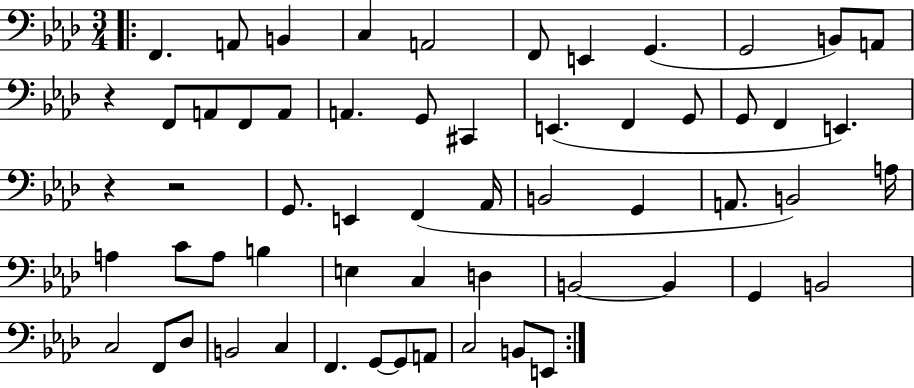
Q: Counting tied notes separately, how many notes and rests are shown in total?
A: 59